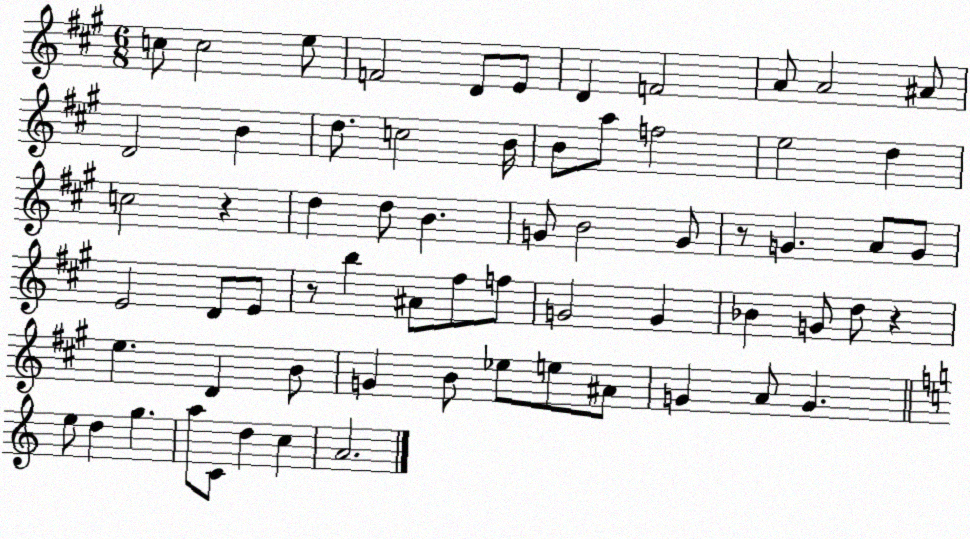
X:1
T:
M:6/8
L:1/8
K:A
=c =c4 e | =F4 D E | D2 =F4 | A A4 ^A |
D4 B2 | d3/2 =c4 B/2 | B a =f4 | e4 d2 |
=c4 z2 | d2 d B3 | =G B4 =G | z =G3 A =G |
E4 D E | z b2 ^A f =f | =G4 =G2 | _B2 =G d z2 |
e3 D2 B | =G2 B _e =e ^A | =G2 A =G3 ||
K:C
e d2 g3 | a C d2 c2 | A6 |]